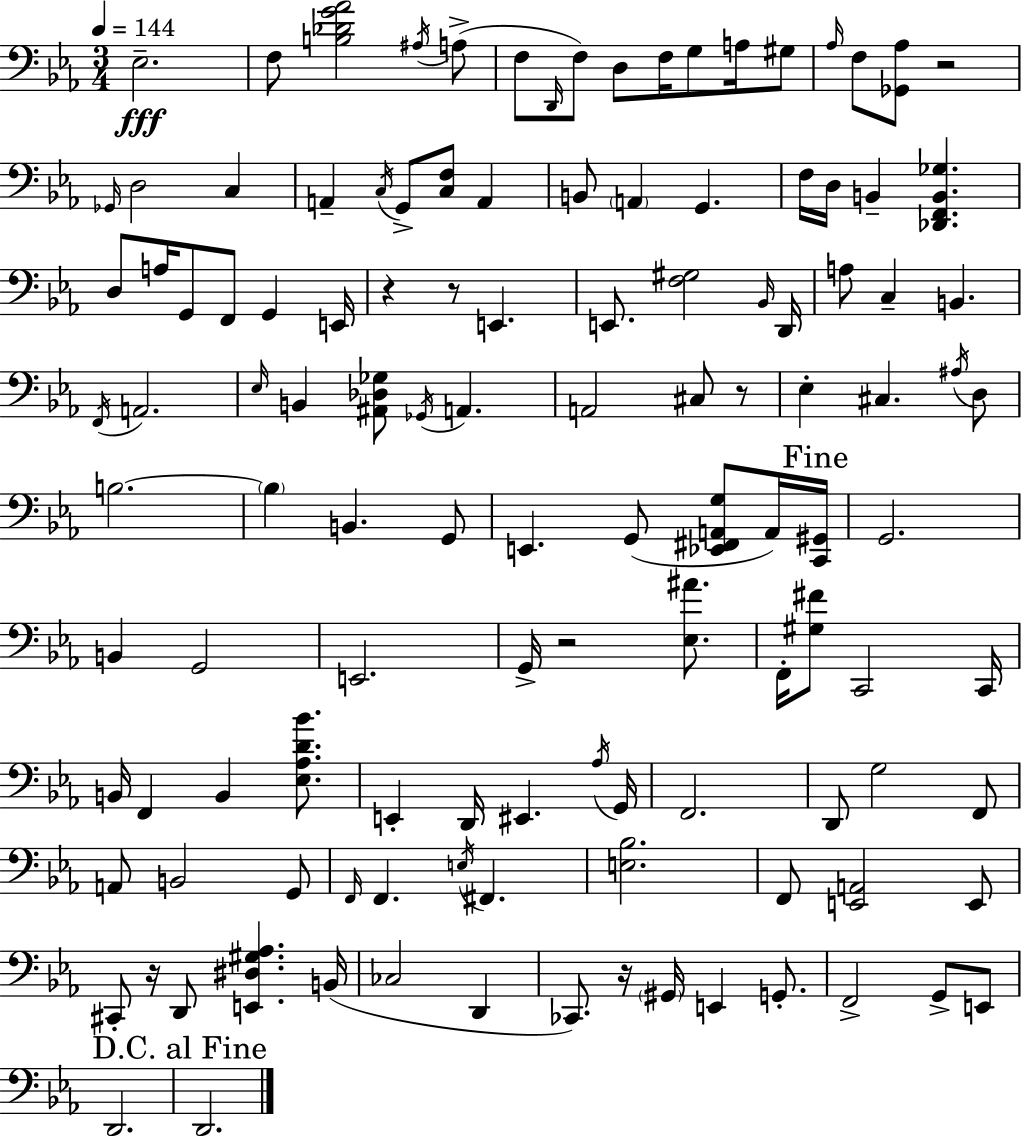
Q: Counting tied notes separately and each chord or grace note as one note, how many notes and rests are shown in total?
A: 123